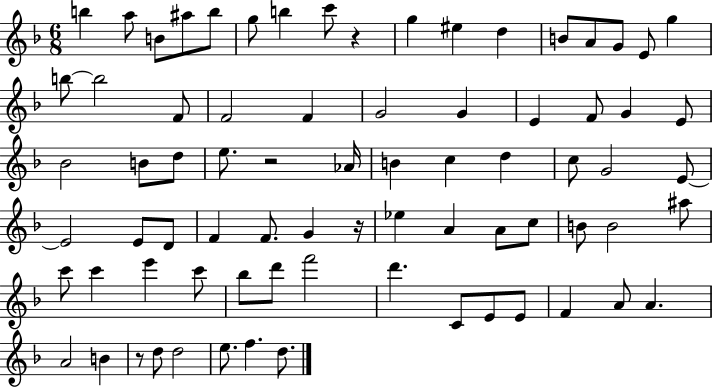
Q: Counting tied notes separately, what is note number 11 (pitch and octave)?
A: D5